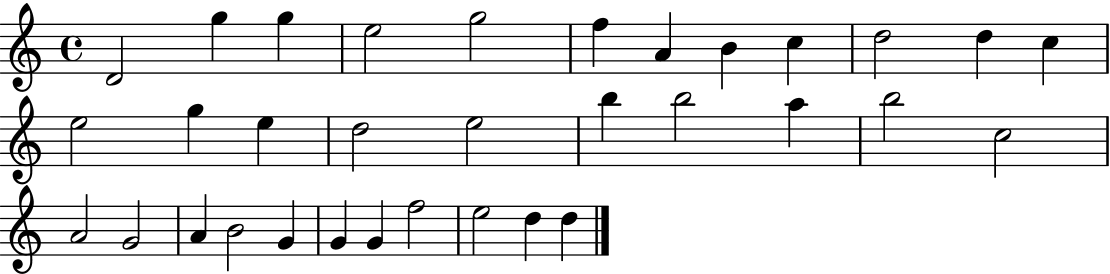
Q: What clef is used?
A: treble